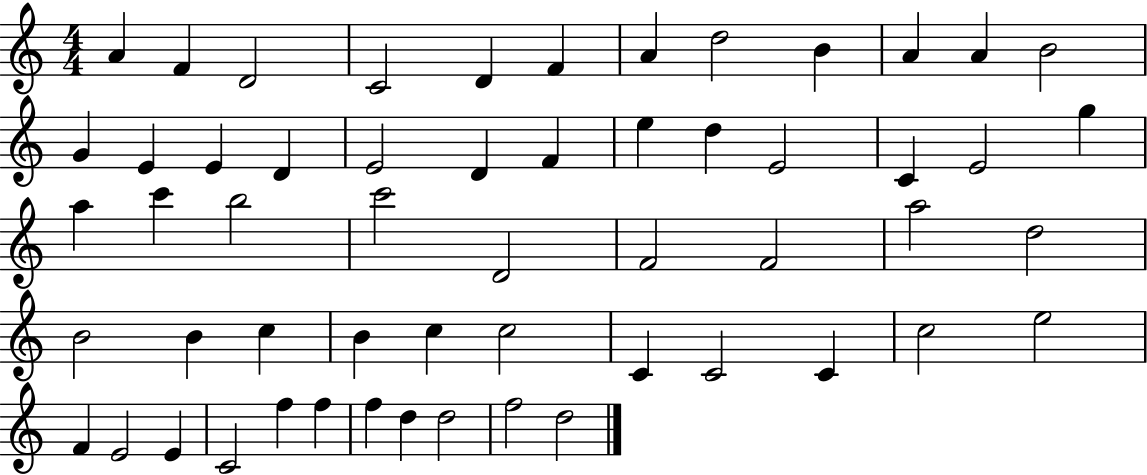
A4/q F4/q D4/h C4/h D4/q F4/q A4/q D5/h B4/q A4/q A4/q B4/h G4/q E4/q E4/q D4/q E4/h D4/q F4/q E5/q D5/q E4/h C4/q E4/h G5/q A5/q C6/q B5/h C6/h D4/h F4/h F4/h A5/h D5/h B4/h B4/q C5/q B4/q C5/q C5/h C4/q C4/h C4/q C5/h E5/h F4/q E4/h E4/q C4/h F5/q F5/q F5/q D5/q D5/h F5/h D5/h